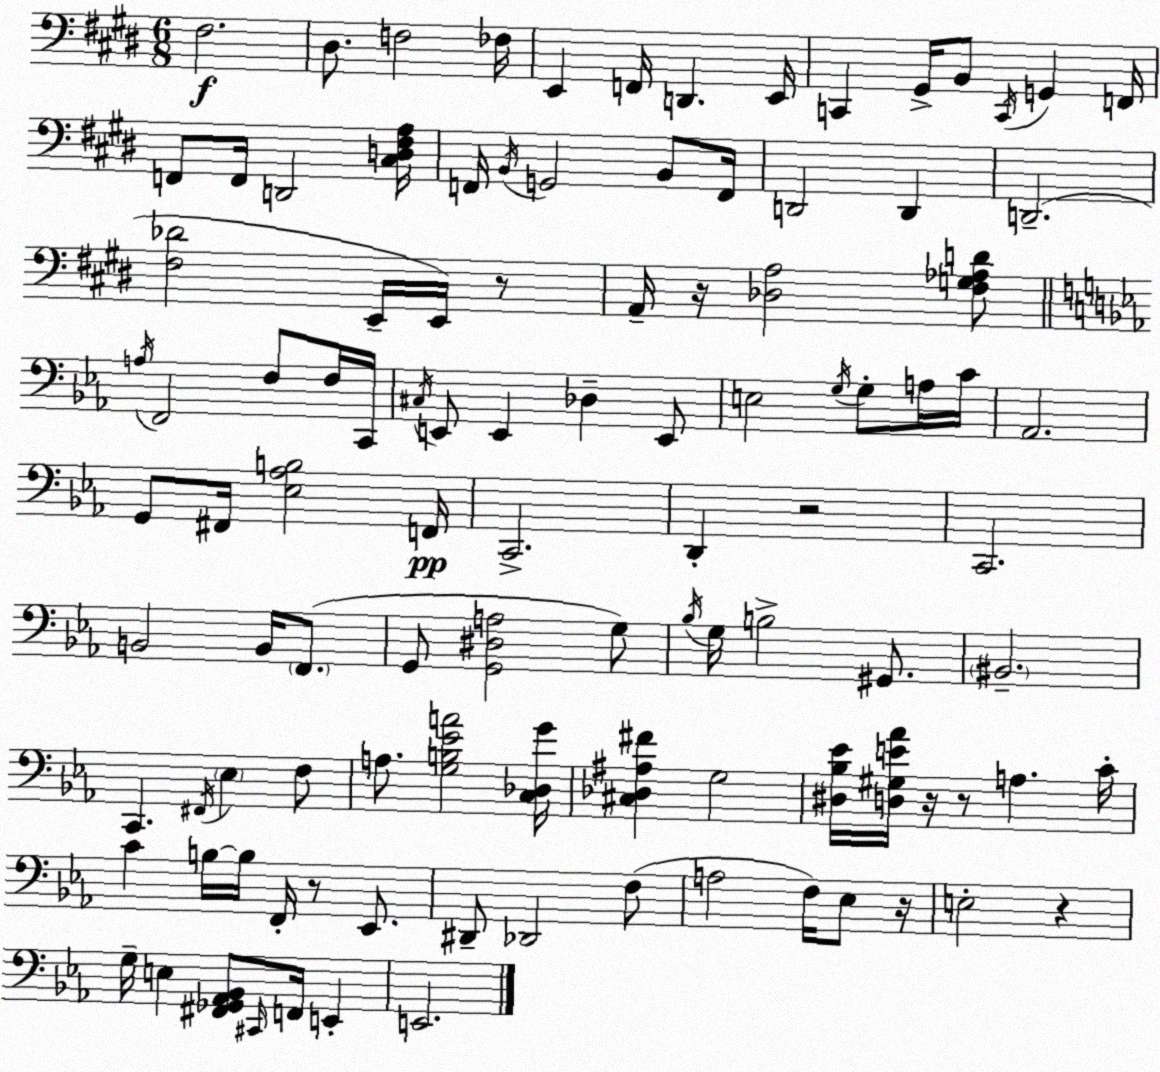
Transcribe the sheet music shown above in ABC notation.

X:1
T:
M:6/8
L:1/8
K:E clef=bass
!f!F,6 | D,3/2 =F,4 _F,/2 | E,,2 =F,,/2 =D,,3 E,,/2 | =C,,2 !accent!G,,/2 B,, {/=C,,/2} =G,,2 =F,,/2 |
=F,, =F,,/2 =D,,4 [C,=D,^F,A,]/2 | =F,,/2 {/B,,/2} =G,,4 B,, =F,,/2 | =D,,4 =D,,2 | (!tenuto!=D,,6 |
[F,_D]4 !tenuto!E,,/2 E,,/2) z | !tenuto!A,,/2 z/2 [_D,A,]4 [F,=G,_A,=D] ||
K:Eb clef=bass
{/=A,/2} F,,4 F, F,/2 C,,/2 | {/^C,/2} =E,, =E,,2 !tenuto!_D,2 =E,, | =E,4 {/G,/2} .G, =A,/2 C/2 | A,,6 |
G,, ^F,,/2 [E,A,=B,]4 !pp!=F,,/2 | !accent!C,,6 | .D,,2 z4 | C,,6 |
=B,,4 =B,,/2 (F,,3/2 | G,, [G,,^D,=A,]4 G,) | {/B,/2} G,/2 !accent!=B,4 ^G,,3/2 | !tenuto!^B,,6 |
C,,3 {/^F,,/2} E,2 =F, | =A,3/2 [G,=B,E=A]4 [C,_D,G]/2 | [^C,_D,^A,^F]2 G,4 | [^D,B,E]/2 [=D,^G,=EA]/2 z/2 z =A,3 .C/2 |
C2 =B,/2- =B,/2 .F,,/2 z E,,3/2 | !tenuto!^D,, _D,,4 (F, | =A,4 F,/2) E, z/2 | .=E,4 z2 |
!tenuto!G,/2 =E,2 [^F,,_G,,A,,B,,] {^C,,/2} =F,,/2 .=E,,2 | =E,,6 |]